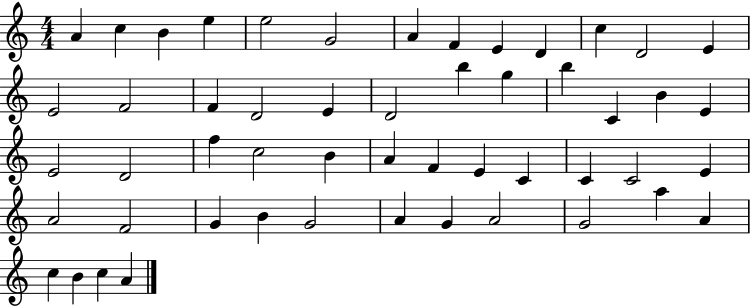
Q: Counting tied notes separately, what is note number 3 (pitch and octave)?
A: B4